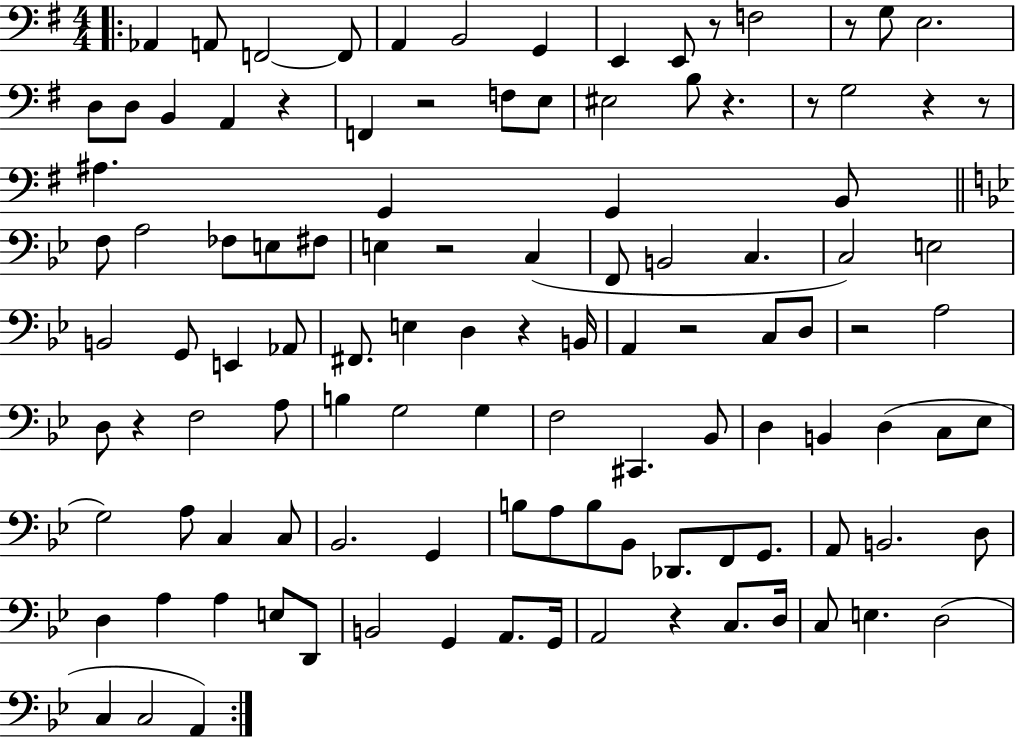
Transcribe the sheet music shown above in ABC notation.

X:1
T:
M:4/4
L:1/8
K:G clef=bass
|: _A,,2 =A,, =F,,4- =F,, | A,,2 B,,4 G,,2 | E,,2 E,, z =F,4 | z G, E,6 |
D, D, B,,2 A,,2 z2 | =F,,2 z4 =F, E, | ^E,4 B, z3 | z G,4 z2 z |
^A,3 G,,2 G,,2 B,, ||
K:Bb clef=bass
F, A,4 _F, =E, ^F, | =E,2 z4 (C,2 | F,, =B,,4 C,3 | C,4) =E,4 |
=B,,4 G,, =E,,2 _A,, | ^F,,3/2 =E,2 D,2 z2 =B,,/2 | A,,2 z4 C, D, | z4 A,4 |
D, z2 F,4 A, | =B,2 G,4 G,2 | F,4 ^C,,3 B,, | D,2 =B,,2 (D,2 C, E, |
G,4) A, C,2 C, | B,,6 G,,2 | =B, A, =B, _B,, _D,,3/2 F,, G,,3/2 | A,, =B,,6 D, |
D,2 A,2 A,2 =E, D,, | =B,,4 G,,2 A,,3/2 G,,/2 | A,,4 z2 C,3/2 D,/2 | C, =E,3 (D,4 |
C,2 C,4 A,,2) :|